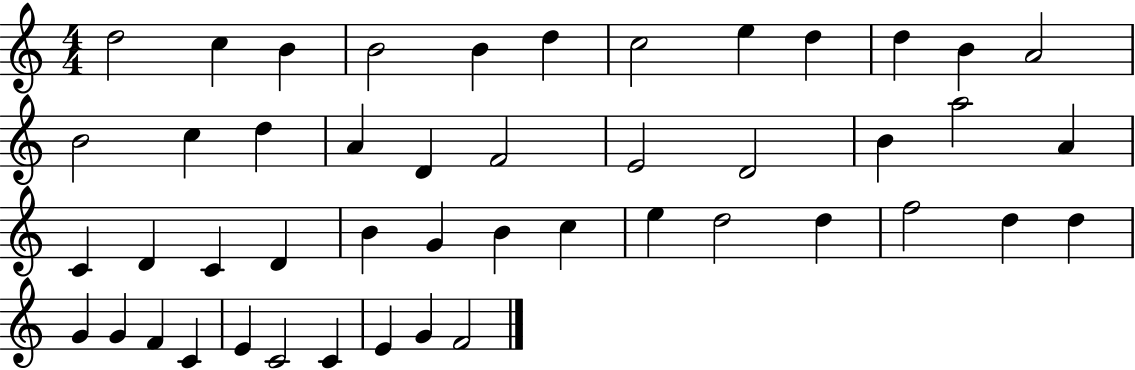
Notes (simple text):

D5/h C5/q B4/q B4/h B4/q D5/q C5/h E5/q D5/q D5/q B4/q A4/h B4/h C5/q D5/q A4/q D4/q F4/h E4/h D4/h B4/q A5/h A4/q C4/q D4/q C4/q D4/q B4/q G4/q B4/q C5/q E5/q D5/h D5/q F5/h D5/q D5/q G4/q G4/q F4/q C4/q E4/q C4/h C4/q E4/q G4/q F4/h